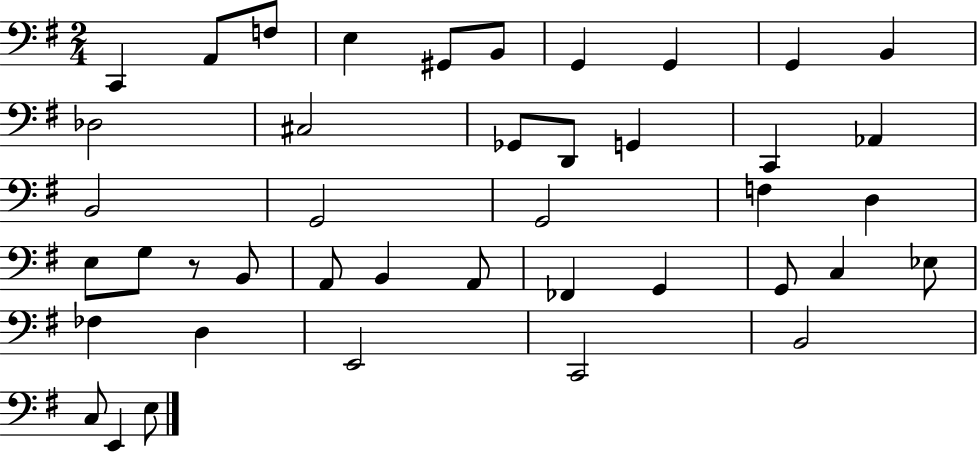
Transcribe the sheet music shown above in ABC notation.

X:1
T:
M:2/4
L:1/8
K:G clef=bass
C,,2 A,, =F, | E,2 ^G,, B,, | G,,2 G,,2 | G,,2 B,,2 |
_D,4 | ^C,4 | _G,, D,, =G,,2 | C,,2 _A,,2 |
B,,4 | G,,4 | G,,4 | =F,2 D,2 |
E, G, z B,, | A,, B,,2 A,, | _F,,2 G,,2 | G,, C,2 _E, |
_F,2 D,2 | E,,4 | C,,4 | B,,4 |
C, E,,2 E, |]